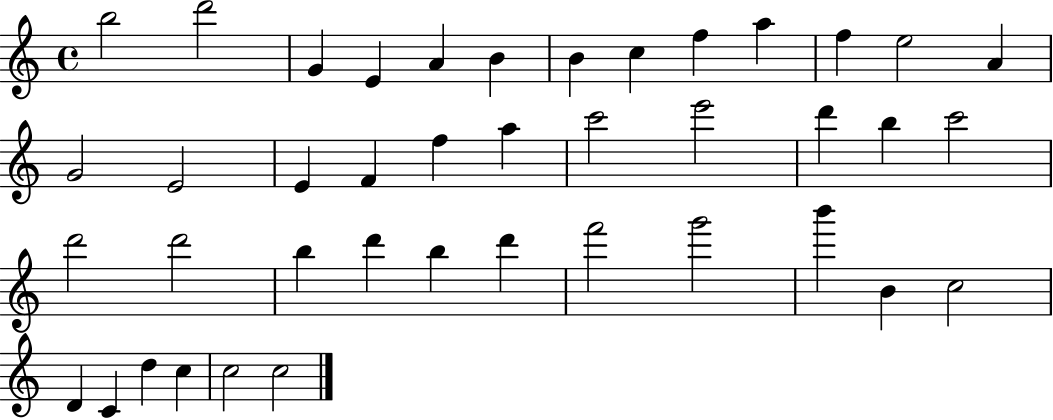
B5/h D6/h G4/q E4/q A4/q B4/q B4/q C5/q F5/q A5/q F5/q E5/h A4/q G4/h E4/h E4/q F4/q F5/q A5/q C6/h E6/h D6/q B5/q C6/h D6/h D6/h B5/q D6/q B5/q D6/q F6/h G6/h B6/q B4/q C5/h D4/q C4/q D5/q C5/q C5/h C5/h